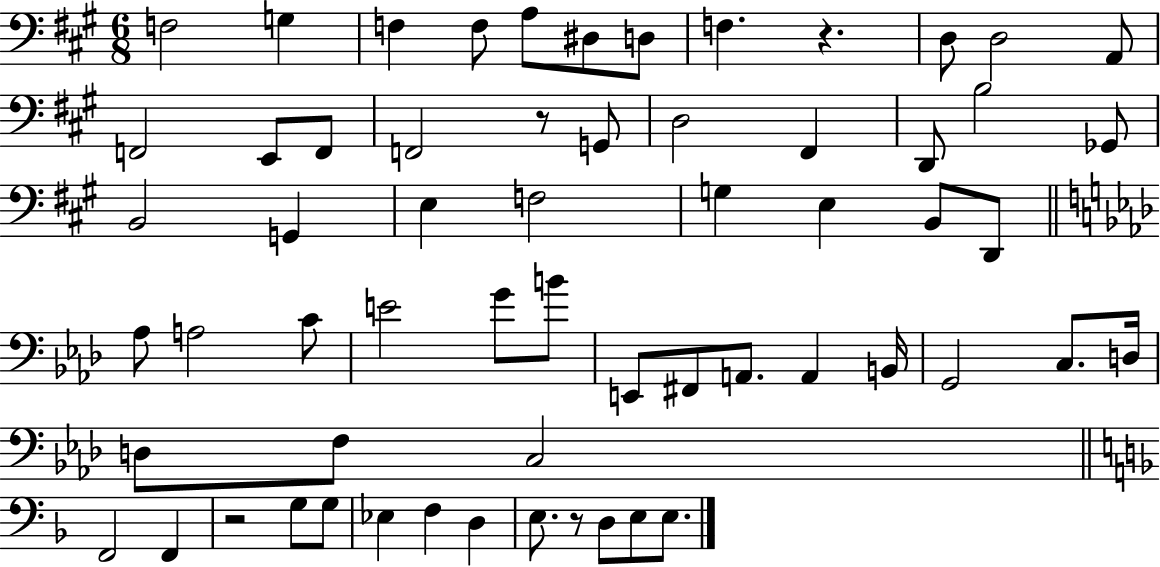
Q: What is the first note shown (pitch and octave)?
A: F3